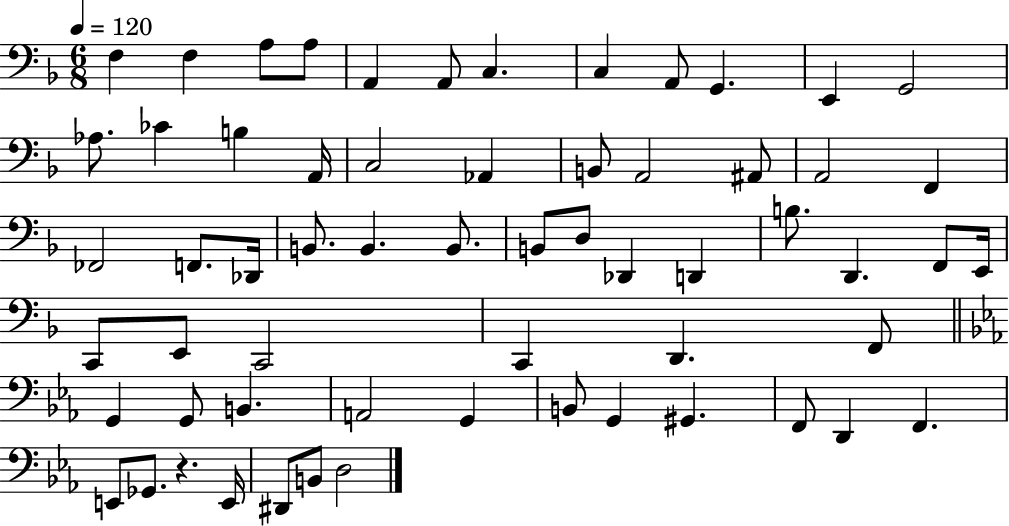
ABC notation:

X:1
T:
M:6/8
L:1/8
Q:1/4=120
K:F clef=bass
F,2 F,2 A, A, | A,,2 A,, C,3 | C,2 A,, G,,3 | E,,2 G,,4 |
_A,3/2 _C2 =B,2 =A,,/2 | C,4 _A,,2 | =B,, A,,4 ^A,, | A,,4 F,,2 |
_F,,4 =F,,3/2 _D,,/2 | =B,,3/2 =B,,3 =B,,3/2 | =B,, D, _D,,2 =D,,2 | =B,3/2 D,,3 F,, E,,/2 |
C,, E,, C,,4 | C,,2 D,,3 F,, ||
K:Eb clef=bass
G,,2 G,, =B,,3 | =A,,4 G,,2 | =B,, G,,2 ^G,,3 | F,, D,,2 F,,3 |
=E,, _G,,3/2 z3 =E,,/2 | ^D,, =B,, =D,4 |]